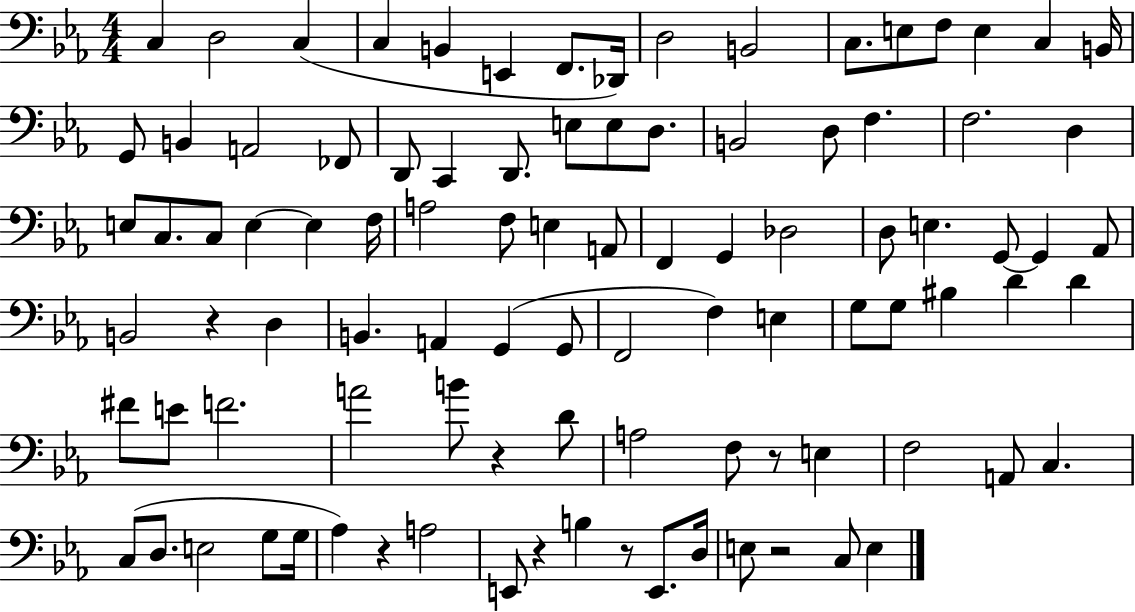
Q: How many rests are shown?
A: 7